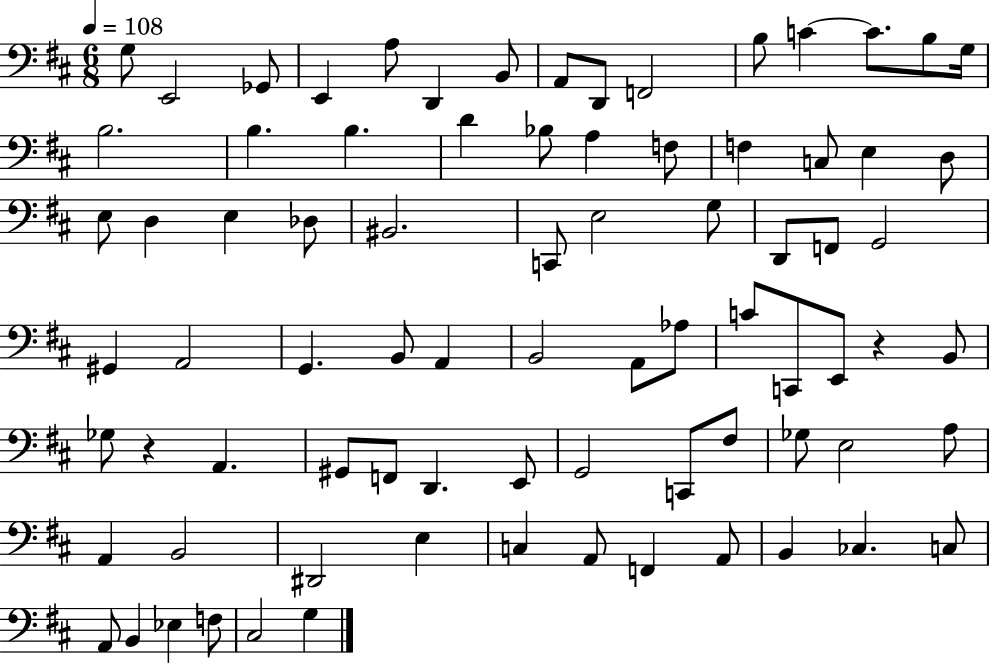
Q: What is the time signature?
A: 6/8